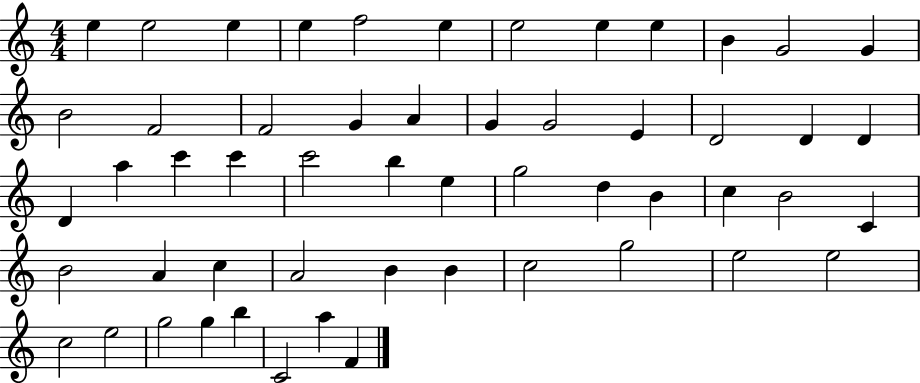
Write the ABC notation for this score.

X:1
T:
M:4/4
L:1/8
K:C
e2 e4 e2 | e2 f4 e2 | e4 e2 e2 | B2 G4 G2 |
B4 F4 | F4 G2 A2 | G2 G4 E2 | D4 D2 D2 |
D2 a2 c'2 c'2 | c'4 b2 e2 | g4 d2 B2 | c2 B4 C2 |
B4 A2 c2 | A4 B2 B2 | c4 g4 | e4 e4 |
c4 e4 | g4 g2 b2 | C4 a2 F2 |]